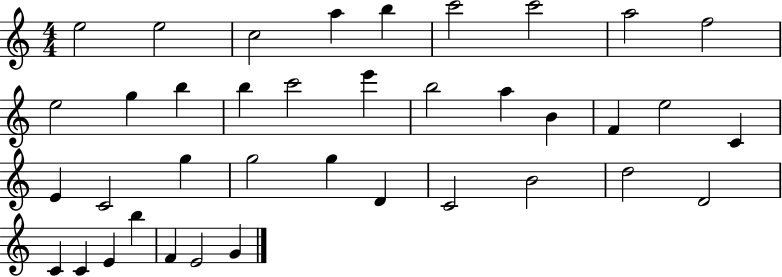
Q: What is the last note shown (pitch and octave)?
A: G4